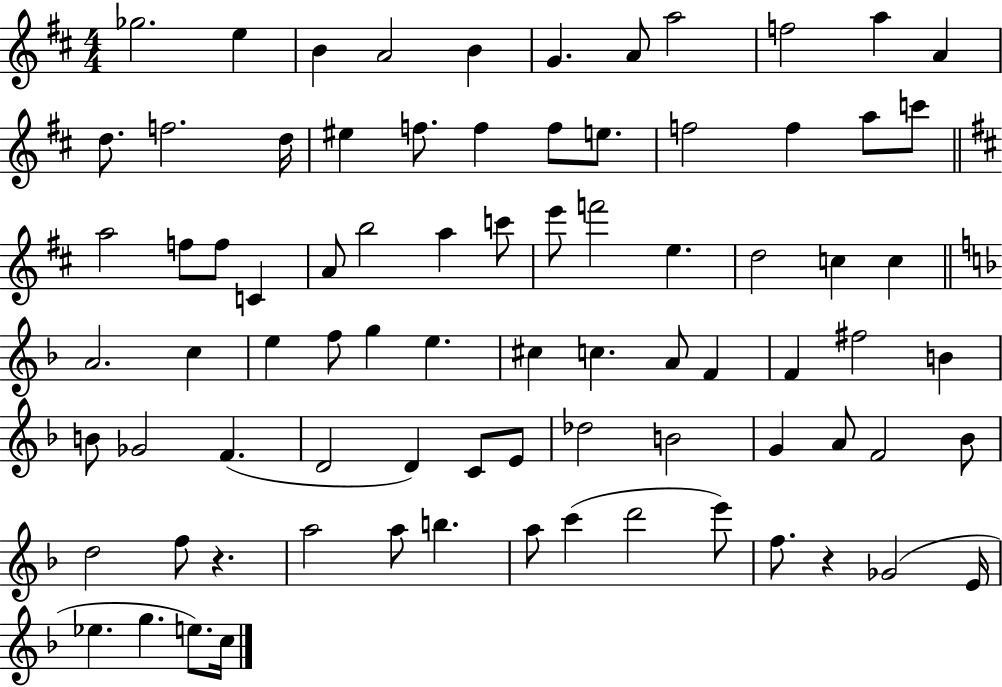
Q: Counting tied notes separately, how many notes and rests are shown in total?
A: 81